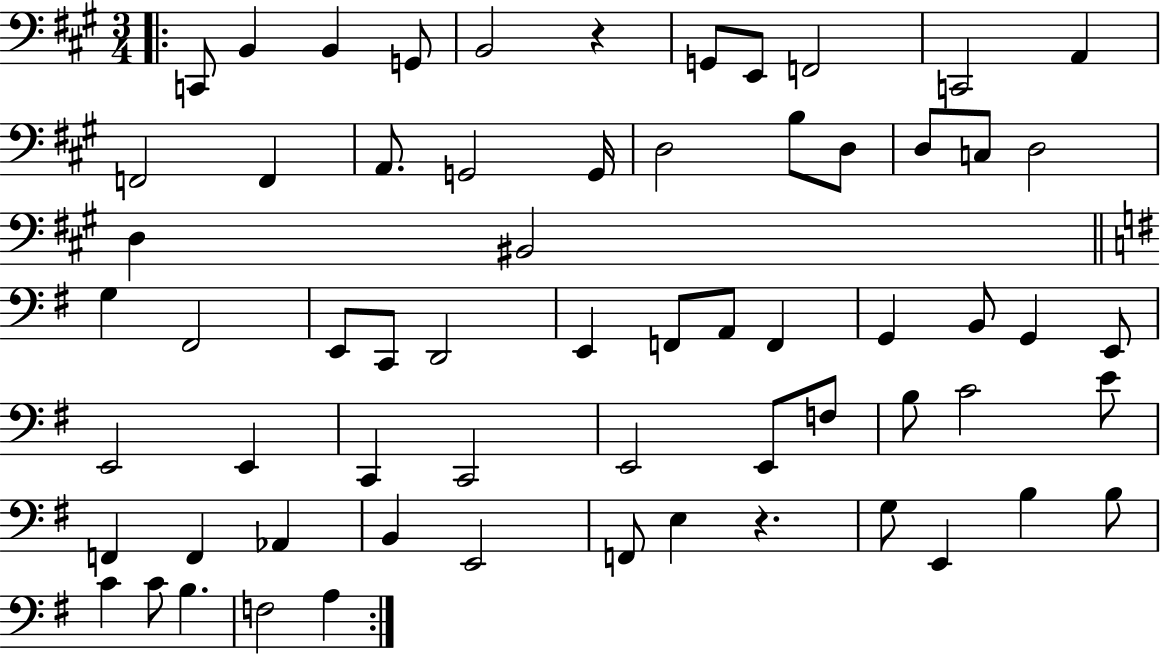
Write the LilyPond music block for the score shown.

{
  \clef bass
  \numericTimeSignature
  \time 3/4
  \key a \major
  \repeat volta 2 { \bar ".|:" c,8 b,4 b,4 g,8 | b,2 r4 | g,8 e,8 f,2 | c,2 a,4 | \break f,2 f,4 | a,8. g,2 g,16 | d2 b8 d8 | d8 c8 d2 | \break d4 bis,2 | \bar "||" \break \key g \major g4 fis,2 | e,8 c,8 d,2 | e,4 f,8 a,8 f,4 | g,4 b,8 g,4 e,8 | \break e,2 e,4 | c,4 c,2 | e,2 e,8 f8 | b8 c'2 e'8 | \break f,4 f,4 aes,4 | b,4 e,2 | f,8 e4 r4. | g8 e,4 b4 b8 | \break c'4 c'8 b4. | f2 a4 | }
}